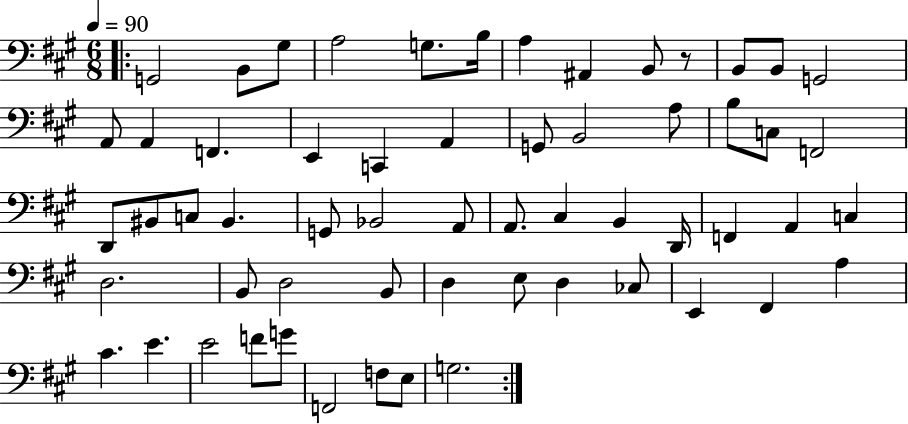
X:1
T:
M:6/8
L:1/8
Q:1/4=90
K:A clef=bass
|: =G,,4 B,, ^G, | A,4 =G,3/2 B,/2 | A,2 ^A,,2 B,, z | B,, B,, =G,,4 |
A,, A,,2 =F,,3 | E,,2 =C,,2 A,,2 | =G,, B,,4 A, | B, =C, =F,,4 |
D,, ^B,, =C, ^B,,3 | =G,, _B,,4 A,, | A,,3/2 C,2 B,,2 D,,/2 | =F,,2 A,,2 =C,2 |
D,6 | B,, D,4 B,, | D,2 E, D,2 _C, | E,,2 F,,2 A,2 |
C3 E3 | E4 =F =G | =F,,4 =F, E, | =G,6 :|